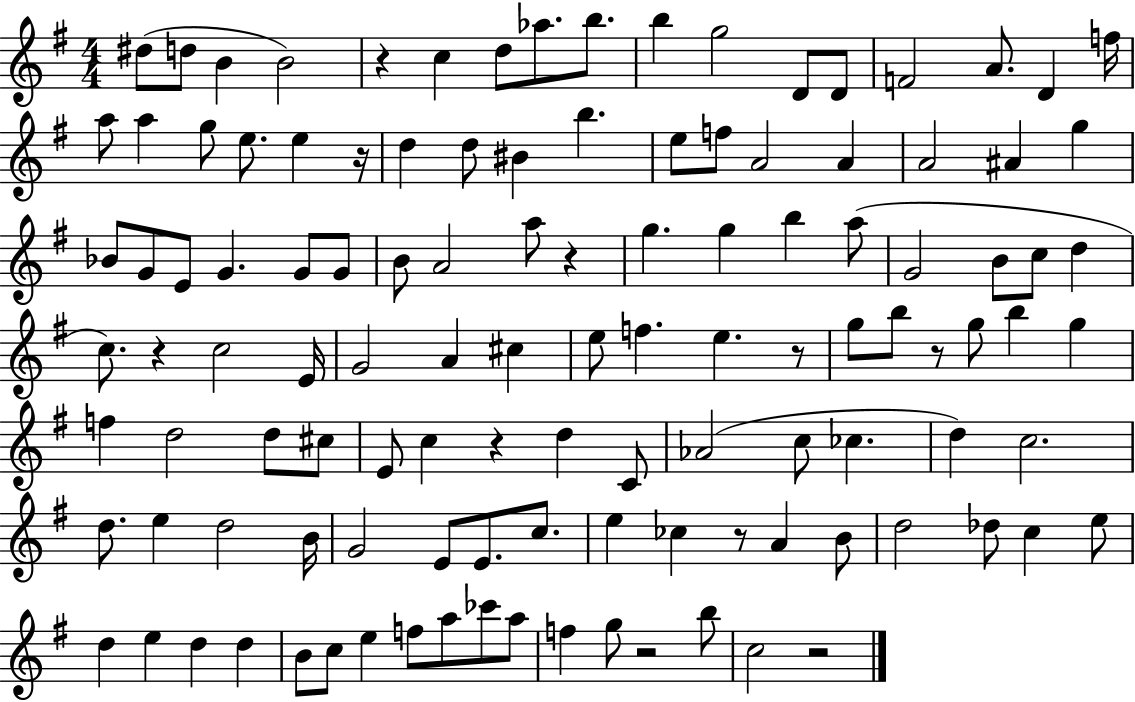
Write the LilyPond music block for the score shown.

{
  \clef treble
  \numericTimeSignature
  \time 4/4
  \key g \major
  dis''8( d''8 b'4 b'2) | r4 c''4 d''8 aes''8. b''8. | b''4 g''2 d'8 d'8 | f'2 a'8. d'4 f''16 | \break a''8 a''4 g''8 e''8. e''4 r16 | d''4 d''8 bis'4 b''4. | e''8 f''8 a'2 a'4 | a'2 ais'4 g''4 | \break bes'8 g'8 e'8 g'4. g'8 g'8 | b'8 a'2 a''8 r4 | g''4. g''4 b''4 a''8( | g'2 b'8 c''8 d''4 | \break c''8.) r4 c''2 e'16 | g'2 a'4 cis''4 | e''8 f''4. e''4. r8 | g''8 b''8 r8 g''8 b''4 g''4 | \break f''4 d''2 d''8 cis''8 | e'8 c''4 r4 d''4 c'8 | aes'2( c''8 ces''4. | d''4) c''2. | \break d''8. e''4 d''2 b'16 | g'2 e'8 e'8. c''8. | e''4 ces''4 r8 a'4 b'8 | d''2 des''8 c''4 e''8 | \break d''4 e''4 d''4 d''4 | b'8 c''8 e''4 f''8 a''8 ces'''8 a''8 | f''4 g''8 r2 b''8 | c''2 r2 | \break \bar "|."
}